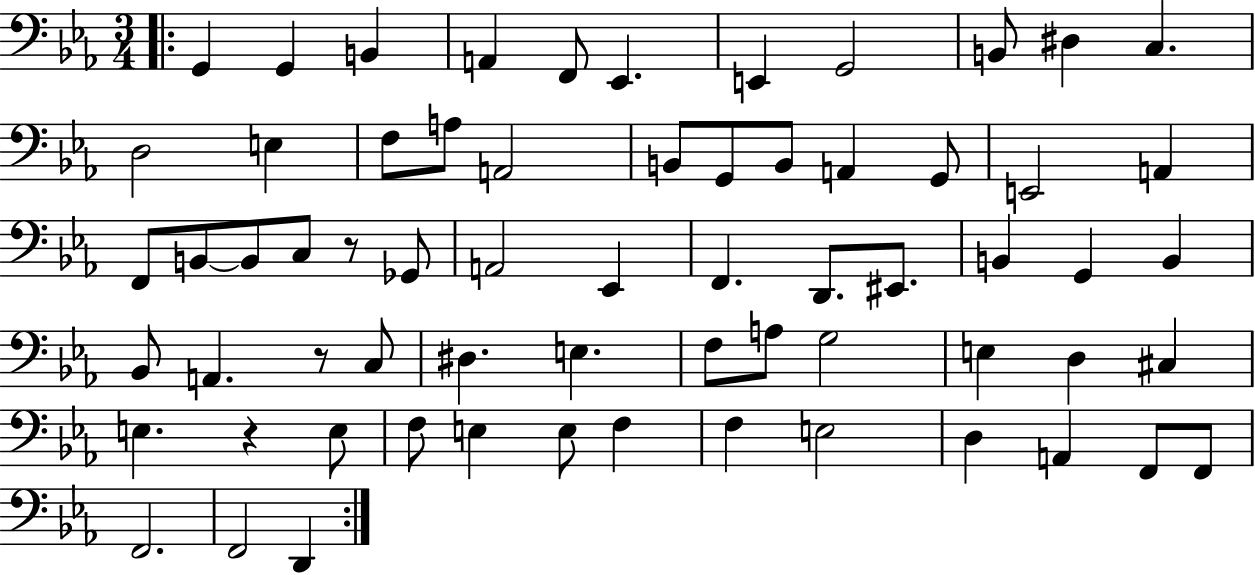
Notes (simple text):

G2/q G2/q B2/q A2/q F2/e Eb2/q. E2/q G2/h B2/e D#3/q C3/q. D3/h E3/q F3/e A3/e A2/h B2/e G2/e B2/e A2/q G2/e E2/h A2/q F2/e B2/e B2/e C3/e R/e Gb2/e A2/h Eb2/q F2/q. D2/e. E#2/e. B2/q G2/q B2/q Bb2/e A2/q. R/e C3/e D#3/q. E3/q. F3/e A3/e G3/h E3/q D3/q C#3/q E3/q. R/q E3/e F3/e E3/q E3/e F3/q F3/q E3/h D3/q A2/q F2/e F2/e F2/h. F2/h D2/q